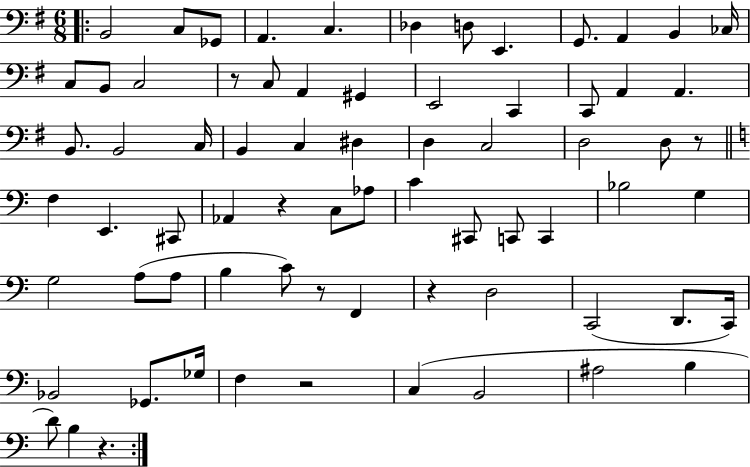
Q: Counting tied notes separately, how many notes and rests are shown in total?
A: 72